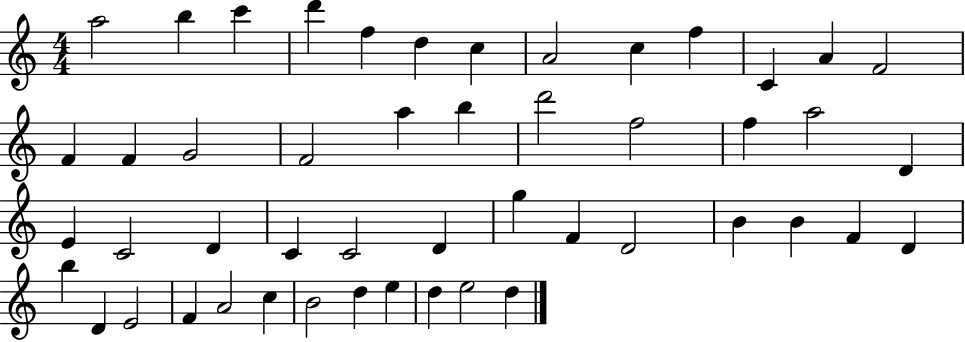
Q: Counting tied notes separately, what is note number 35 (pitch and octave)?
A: B4